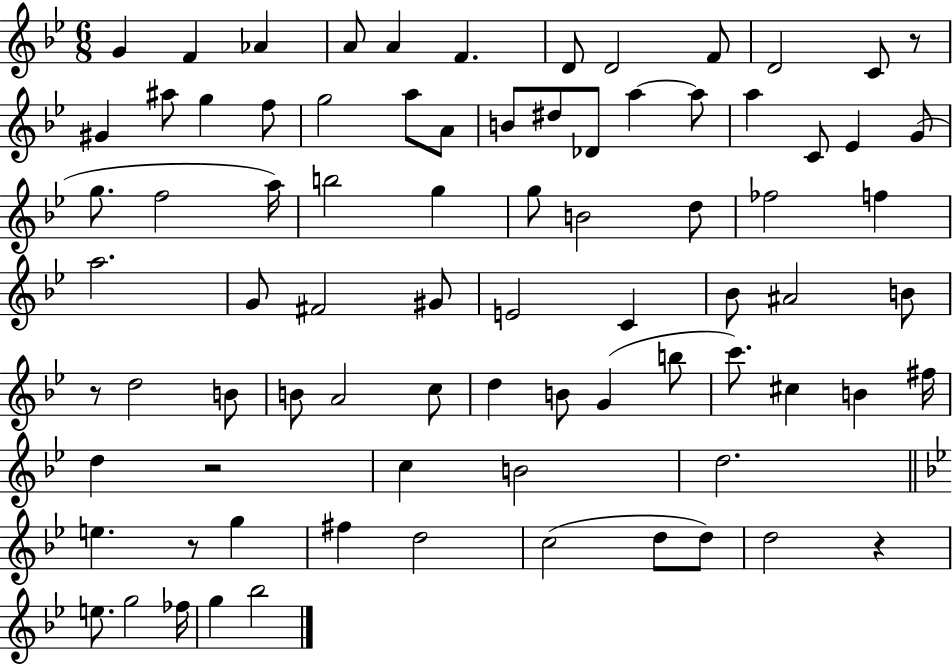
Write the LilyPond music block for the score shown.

{
  \clef treble
  \numericTimeSignature
  \time 6/8
  \key bes \major
  g'4 f'4 aes'4 | a'8 a'4 f'4. | d'8 d'2 f'8 | d'2 c'8 r8 | \break gis'4 ais''8 g''4 f''8 | g''2 a''8 a'8 | b'8 dis''8 des'8 a''4~ a''8 | a''4 c'8 ees'4 g'8( | \break g''8. f''2 a''16) | b''2 g''4 | g''8 b'2 d''8 | fes''2 f''4 | \break a''2. | g'8 fis'2 gis'8 | e'2 c'4 | bes'8 ais'2 b'8 | \break r8 d''2 b'8 | b'8 a'2 c''8 | d''4 b'8 g'4( b''8 | c'''8.) cis''4 b'4 fis''16 | \break d''4 r2 | c''4 b'2 | d''2. | \bar "||" \break \key bes \major e''4. r8 g''4 | fis''4 d''2 | c''2( d''8 d''8) | d''2 r4 | \break e''8. g''2 fes''16 | g''4 bes''2 | \bar "|."
}